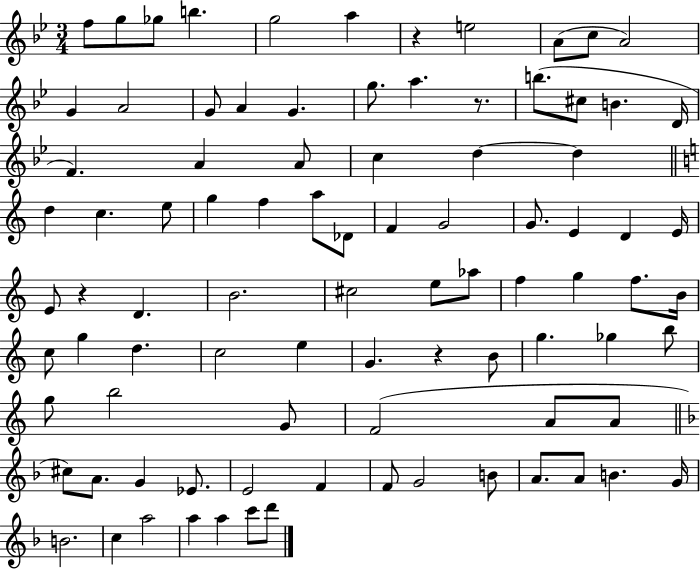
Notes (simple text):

F5/e G5/e Gb5/e B5/q. G5/h A5/q R/q E5/h A4/e C5/e A4/h G4/q A4/h G4/e A4/q G4/q. G5/e. A5/q. R/e. B5/e. C#5/e B4/q. D4/s F4/q. A4/q A4/e C5/q D5/q D5/q D5/q C5/q. E5/e G5/q F5/q A5/e Db4/e F4/q G4/h G4/e. E4/q D4/q E4/s E4/e R/q D4/q. B4/h. C#5/h E5/e Ab5/e F5/q G5/q F5/e. B4/s C5/e G5/q D5/q. C5/h E5/q G4/q. R/q B4/e G5/q. Gb5/q B5/e G5/e B5/h G4/e F4/h A4/e A4/e C#5/e A4/e. G4/q Eb4/e. E4/h F4/q F4/e G4/h B4/e A4/e. A4/e B4/q. G4/s B4/h. C5/q A5/h A5/q A5/q C6/e D6/e